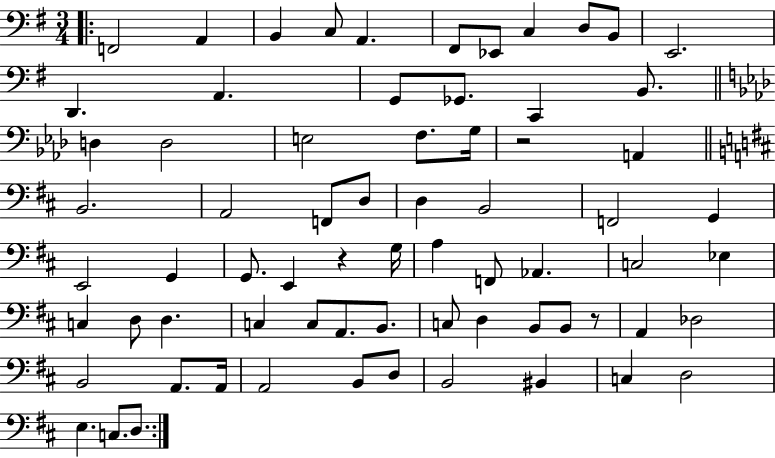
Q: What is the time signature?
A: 3/4